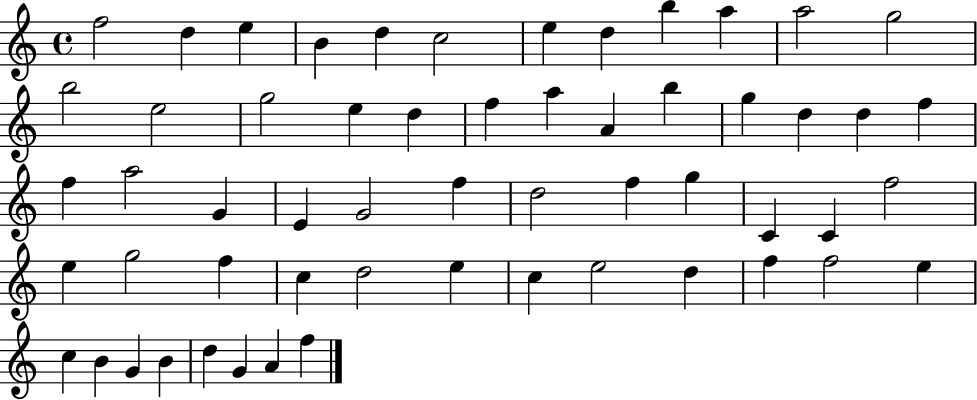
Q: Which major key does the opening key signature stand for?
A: C major